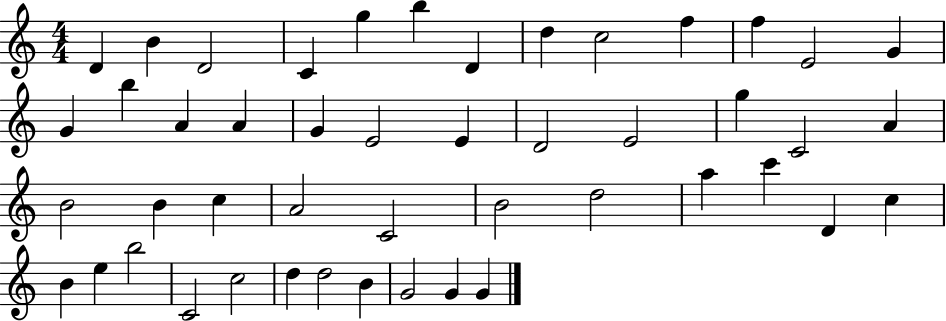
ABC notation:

X:1
T:
M:4/4
L:1/8
K:C
D2 B2 D4 | C2 g2 b2 D2 | d2 c4 f2 | f2 E4 G2 |
G2 b2 A2 A2 | G2 E4 E2 | D4 E4 | g2 C4 A2 |
B4 B2 c2 | A4 C4 | B4 d4 | a2 c'2 D2 c2 |
B2 e2 b4 | C4 c4 | d2 d4 B2 | G4 G2 G2 |]